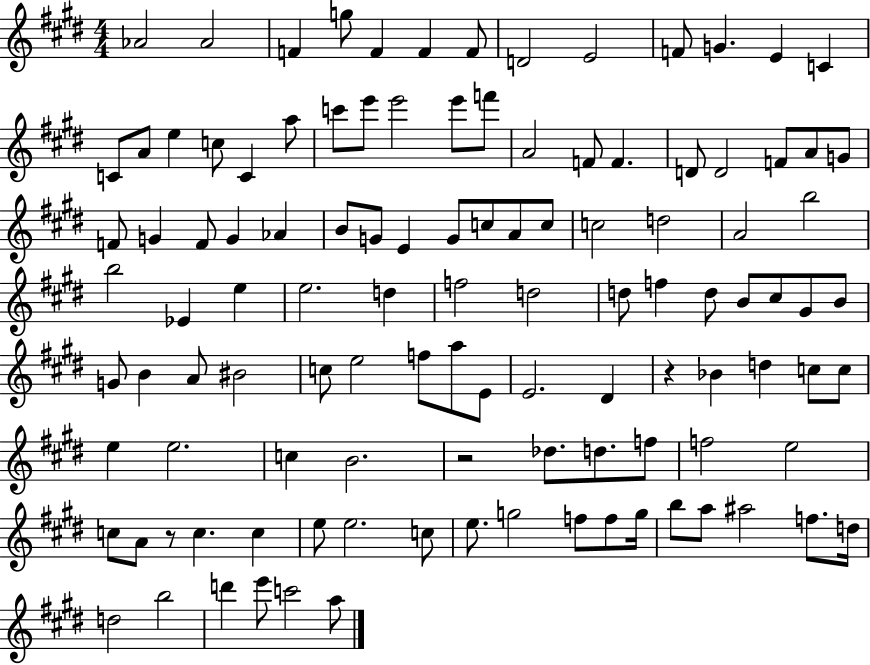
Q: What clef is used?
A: treble